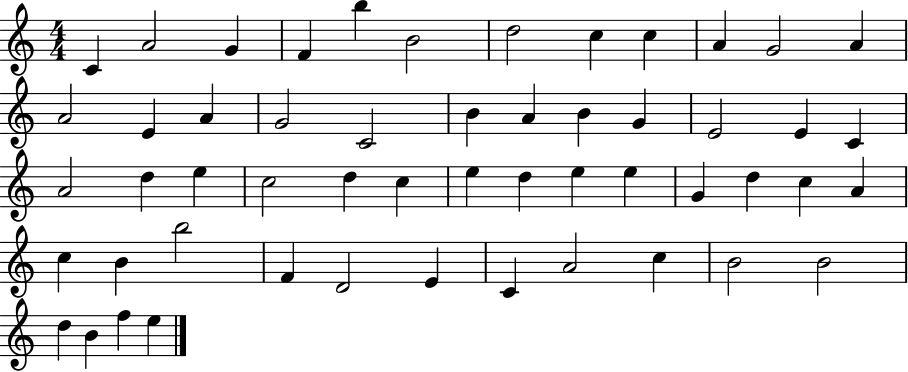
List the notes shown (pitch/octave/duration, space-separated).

C4/q A4/h G4/q F4/q B5/q B4/h D5/h C5/q C5/q A4/q G4/h A4/q A4/h E4/q A4/q G4/h C4/h B4/q A4/q B4/q G4/q E4/h E4/q C4/q A4/h D5/q E5/q C5/h D5/q C5/q E5/q D5/q E5/q E5/q G4/q D5/q C5/q A4/q C5/q B4/q B5/h F4/q D4/h E4/q C4/q A4/h C5/q B4/h B4/h D5/q B4/q F5/q E5/q